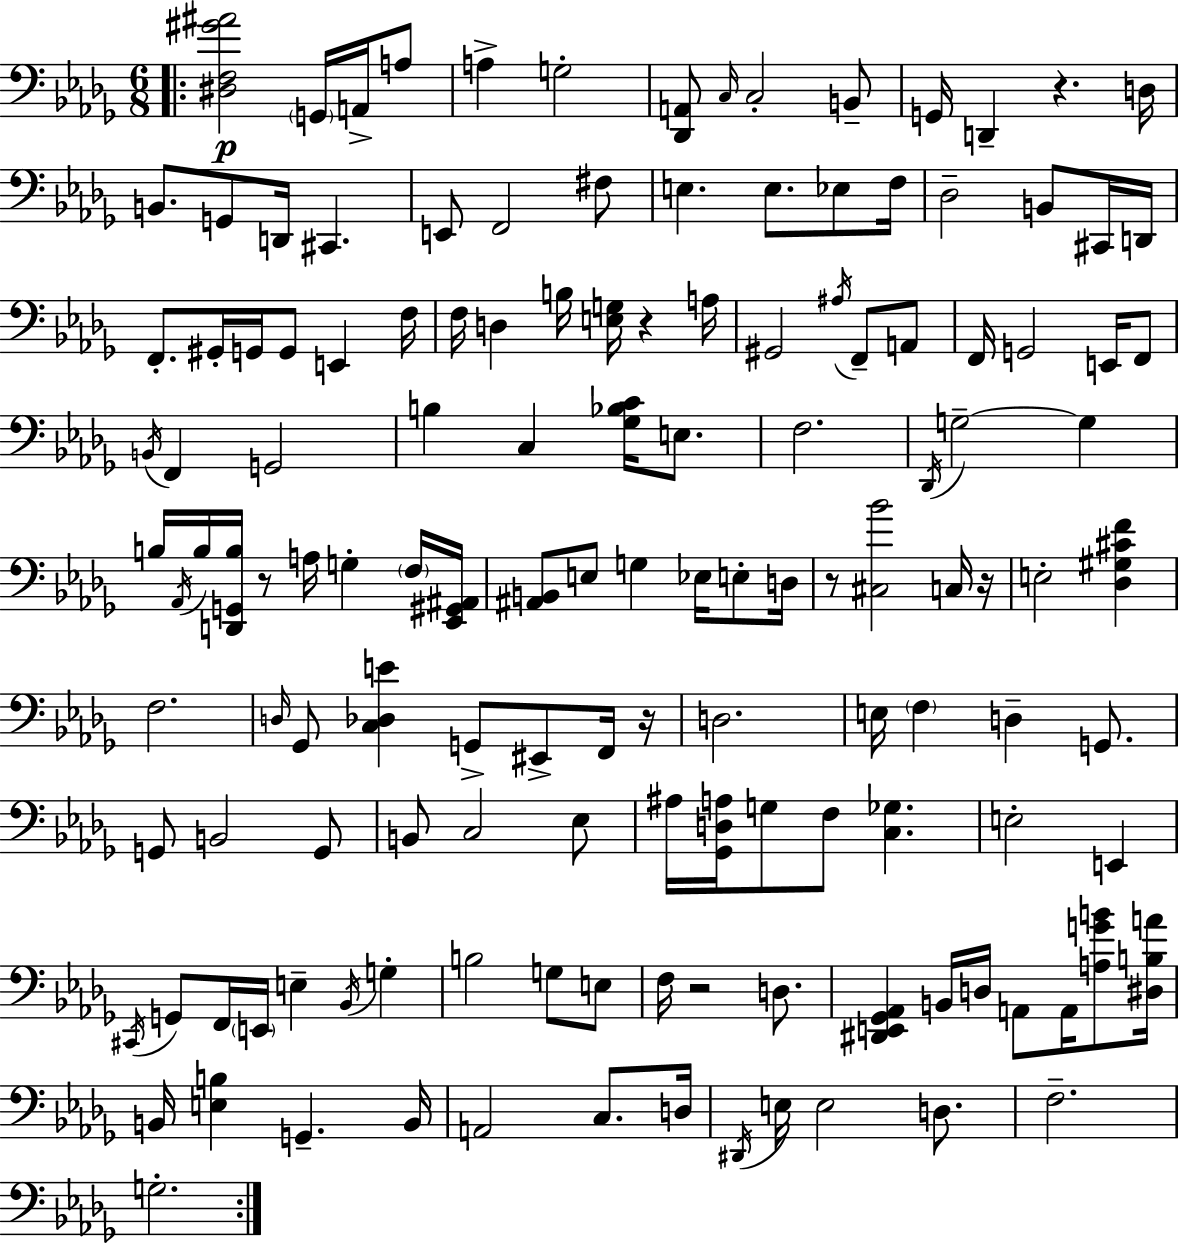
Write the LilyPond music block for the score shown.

{
  \clef bass
  \numericTimeSignature
  \time 6/8
  \key bes \minor
  \repeat volta 2 { \bar ".|:" <dis f gis' ais'>2\p \parenthesize g,16 a,16-> a8 | a4-> g2-. | <des, a,>8 \grace { c16 } c2-. b,8-- | g,16 d,4-- r4. d16 | \break b,8. g,8 d,16 cis,4. | e,8 f,2 fis8 | e4. e8. ees8 f16 | des2-- b,8 cis,16 d,16 | \break f,8.-. gis,16-. g,16 g,8 e,4 f16 | f16 d4 b16 <e g>16 r4 a16 | gis,2 \acciaccatura { ais16 } f,8-- a,8 | f,16 g,2 e,16 f,8 | \break \acciaccatura { b,16 } f,4 g,2 | b4 c4 <ges bes c'>16 e8. | f2. | \acciaccatura { des,16 } g2--~ g4 | \break b16 \acciaccatura { aes,16 } b16 <d, g, b>16 r8 a16 g4-. \parenthesize f16 <ees, gis, ais,>16 | <ais, b,>8 e8 g4 ees16 e8-. d16 | r8 <cis bes'>2 c16 r16 | e2-. <des gis cis' f'>4 | \break f2. | \grace { d16 } ges,8 <c des e'>4 g,8-> eis,8-> f,16 r16 | d2. | e16 \parenthesize f4 d4-- g,8. | \break g,8 b,2 g,8 | b,8 c2 ees8 | ais16 <ges, d a>16 g8 f8 <c ges>4. | e2-. e,4 | \break \acciaccatura { cis,16 } g,8 f,16 \parenthesize e,16 e4-- \acciaccatura { bes,16 } g4-. | b2 g8 e8 | f16 r2 d8. | <dis, e, ges, aes,>4 b,16 d16 a,8 a,16 <a g' b'>8 <dis b a'>16 | \break b,16 <e b>4 g,4.-- b,16 | a,2 c8. d16 | \acciaccatura { dis,16 } e16 e2 d8. | f2.-- | \break g2.-. | }
}